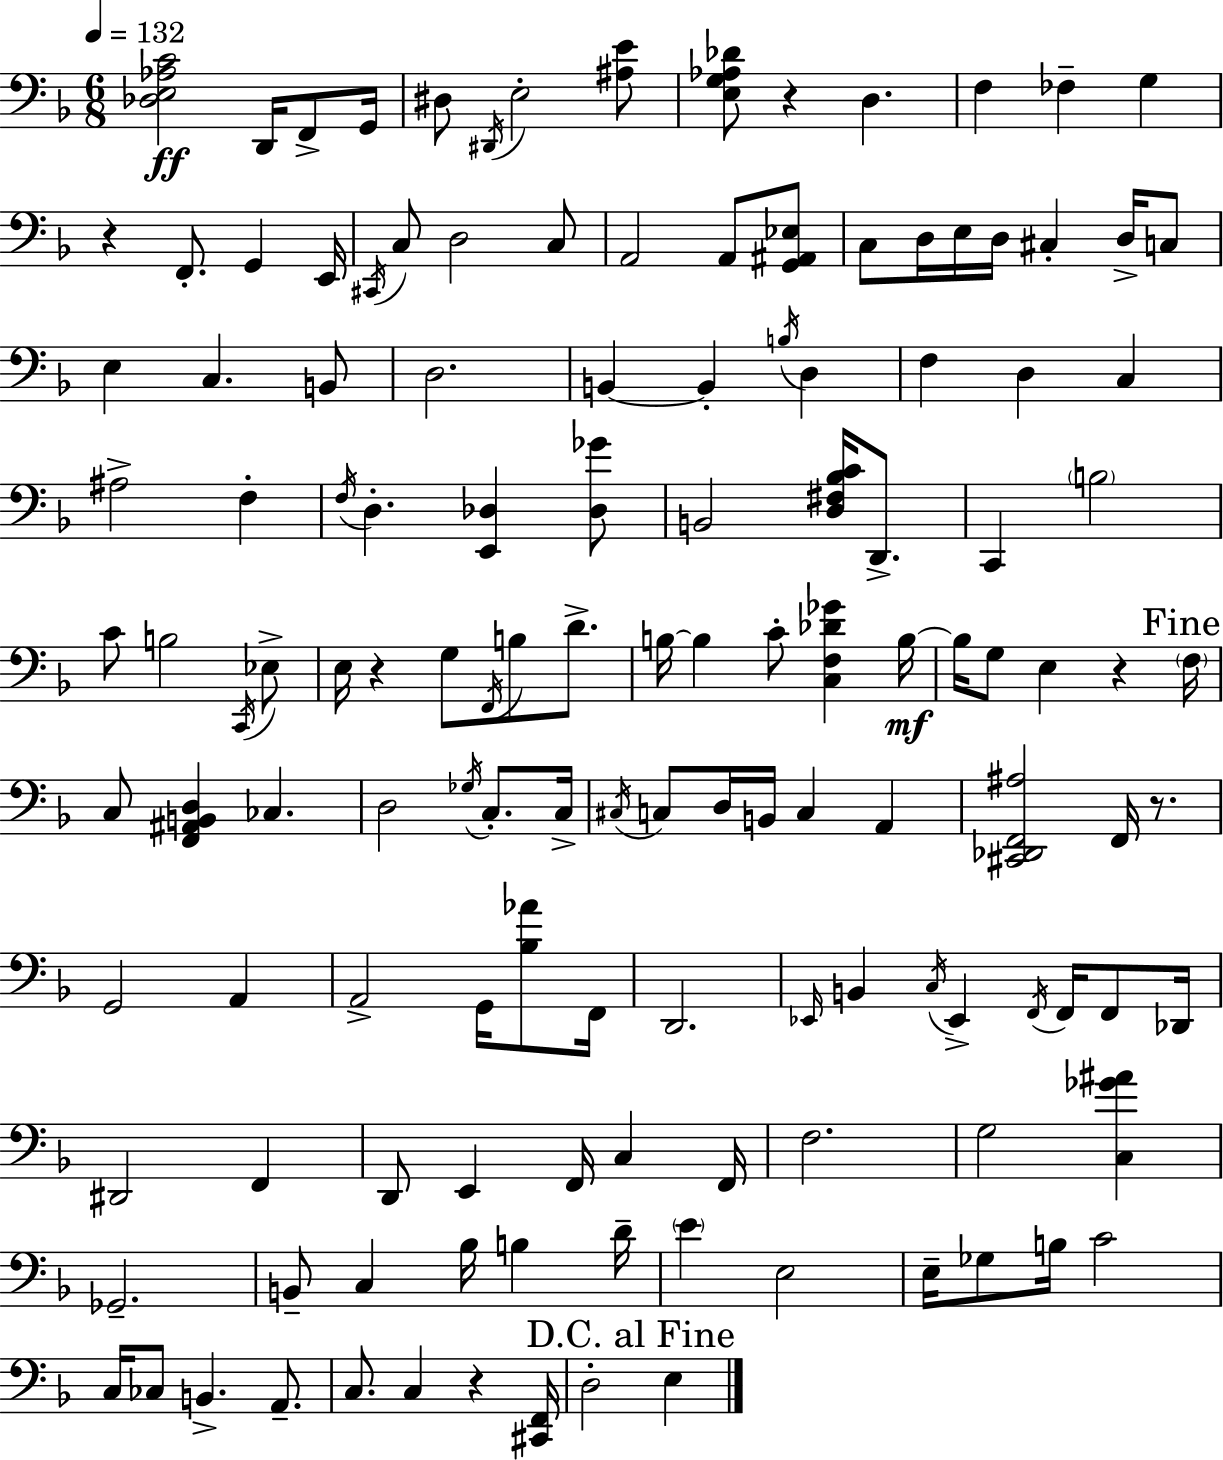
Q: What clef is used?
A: bass